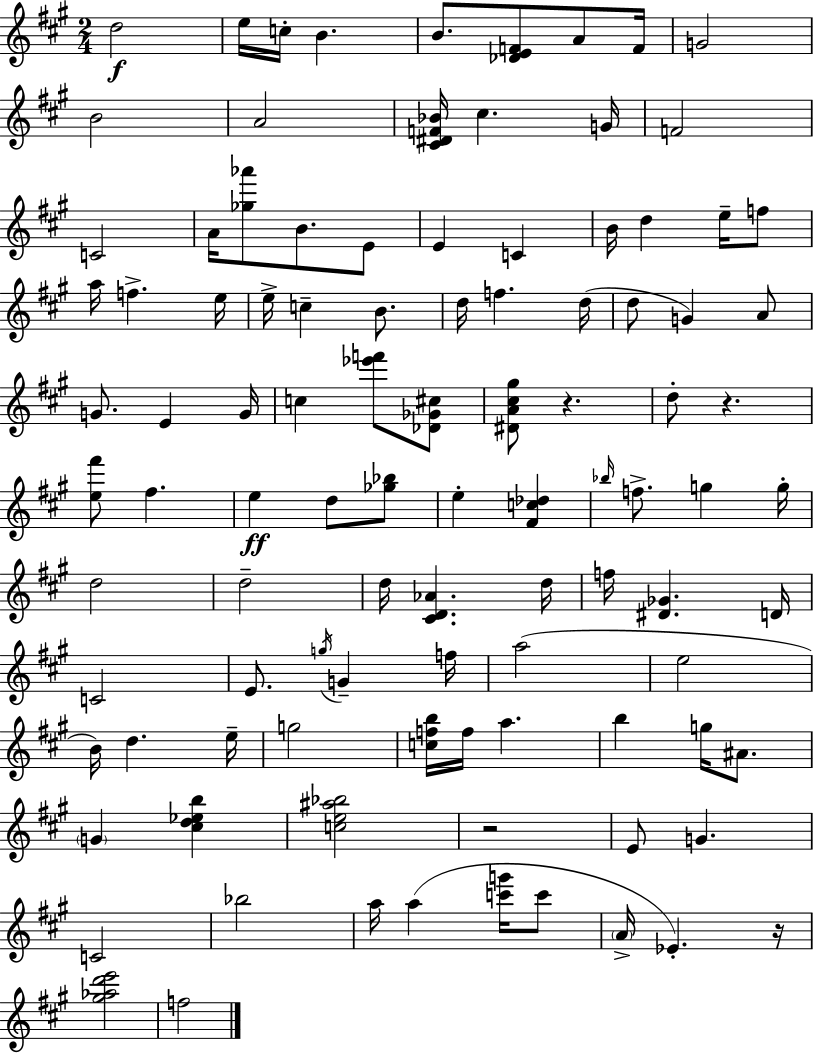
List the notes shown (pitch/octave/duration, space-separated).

D5/h E5/s C5/s B4/q. B4/e. [Db4,E4,F4]/e A4/e F4/s G4/h B4/h A4/h [C#4,D#4,F4,Bb4]/s C#5/q. G4/s F4/h C4/h A4/s [Gb5,Ab6]/e B4/e. E4/e E4/q C4/q B4/s D5/q E5/s F5/e A5/s F5/q. E5/s E5/s C5/q B4/e. D5/s F5/q. D5/s D5/e G4/q A4/e G4/e. E4/q G4/s C5/q [Eb6,F6]/e [Db4,Gb4,C#5]/e [D#4,A4,C#5,G#5]/e R/q. D5/e R/q. [E5,F#6]/e F#5/q. E5/q D5/e [Gb5,Bb5]/e E5/q [F#4,C5,Db5]/q {Bb5/s} F5/e. G5/q G5/s D5/h D5/h D5/s [C#4,D4,Ab4]/q. D5/s F5/s [D#4,Gb4]/q. D4/s C4/h E4/e. {G5/s} G4/q F5/s A5/h E5/h B4/s D5/q. E5/s G5/h [C5,F5,B5]/s F5/s A5/q. B5/q G5/s A#4/e. G4/q [C#5,D5,Eb5,B5]/q [C5,E5,A#5,Bb5]/h R/h E4/e G4/q. C4/h Bb5/h A5/s A5/q [C6,G6]/s C6/e A4/s Eb4/q. R/s [G#5,Ab5,D6,E6]/h F5/h